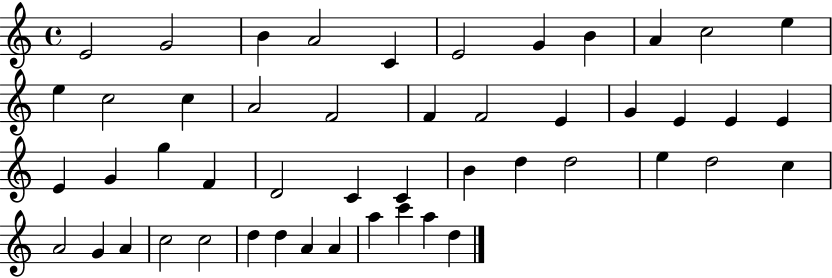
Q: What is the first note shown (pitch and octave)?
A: E4